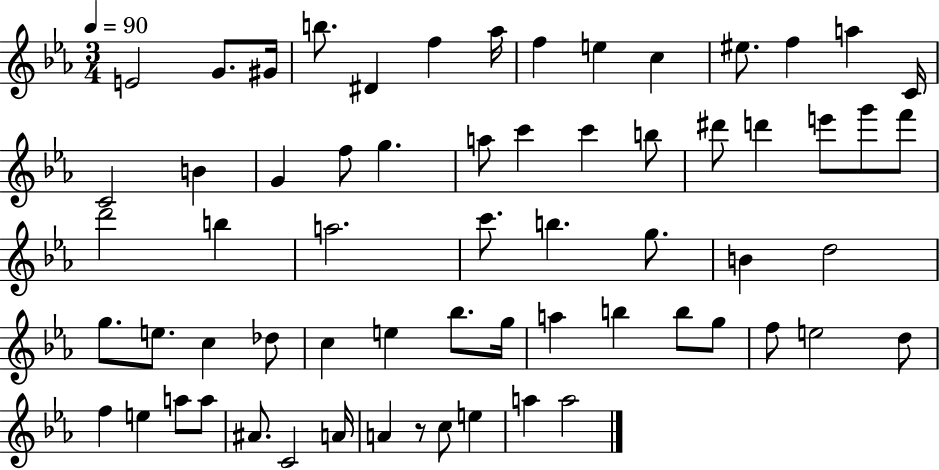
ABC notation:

X:1
T:
M:3/4
L:1/8
Q:1/4=90
K:Eb
=E4 G3/2 ^G/2 | =b3/2 ^D2 f2 a/2 | f2 =e2 c2 | ^e3/2 f2 =a2 C/2 |
C4 =B2 | G2 f g3 | =a c'2 c'2 =b | ^d' =d'2 =e' g' f' |
d'4 =b2 | =a6 | c'3/2 =b3 g3/2 | =B2 d4 |
g3/2 =e3/2 c2 _d | c2 =e2 b3/2 g/2 | =a2 =b2 =b g | f =e4 d |
f2 =e2 =a =a | ^A3/2 C4 =A/2 | =A2 z c =e2 | =a2 =a4 |]